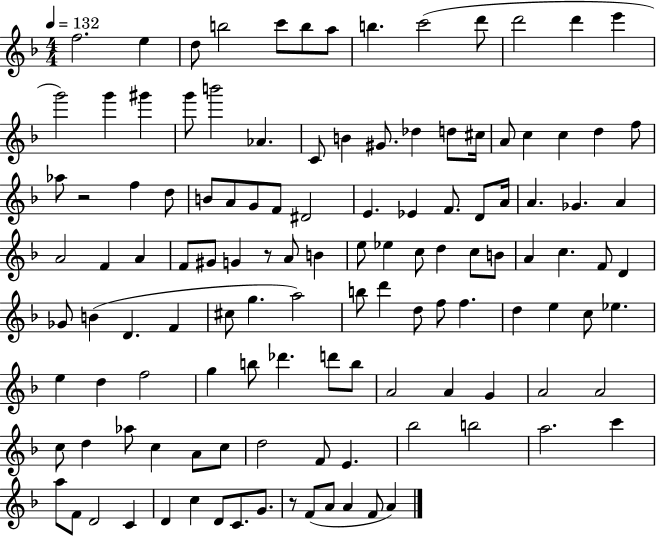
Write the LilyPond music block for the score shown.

{
  \clef treble
  \numericTimeSignature
  \time 4/4
  \key f \major
  \tempo 4 = 132
  f''2. e''4 | d''8 b''2 c'''8 b''8 a''8 | b''4. c'''2( d'''8 | d'''2 d'''4 e'''4 | \break g'''2) g'''4 gis'''4 | g'''8 b'''2 aes'4. | c'8 b'4 gis'8. des''4 d''8 cis''16 | a'8 c''4 c''4 d''4 f''8 | \break aes''8 r2 f''4 d''8 | b'8 a'8 g'8 f'8 dis'2 | e'4. ees'4 f'8. d'8 a'16 | a'4. ges'4. a'4 | \break a'2 f'4 a'4 | f'8 gis'8 g'4 r8 a'8 b'4 | e''8 ees''4 c''8 d''4 c''8 b'8 | a'4 c''4. f'8 d'4 | \break ges'8 b'4( d'4. f'4 | cis''8 g''4. a''2) | b''8 d'''4 d''8 f''8 f''4. | d''4 e''4 c''8 ees''4. | \break e''4 d''4 f''2 | g''4 b''8 des'''4. d'''8 b''8 | a'2 a'4 g'4 | a'2 a'2 | \break c''8 d''4 aes''8 c''4 a'8 c''8 | d''2 f'8 e'4. | bes''2 b''2 | a''2. c'''4 | \break a''8 f'8 d'2 c'4 | d'4 c''4 d'8 c'8. g'8. | r8 f'8( a'8 a'4 f'8 a'4) | \bar "|."
}